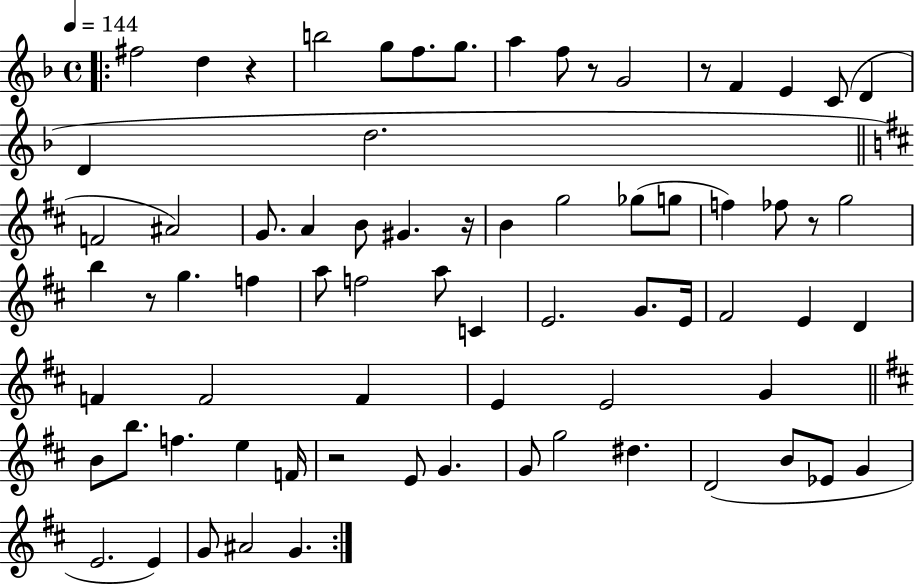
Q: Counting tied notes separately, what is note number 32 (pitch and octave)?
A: A5